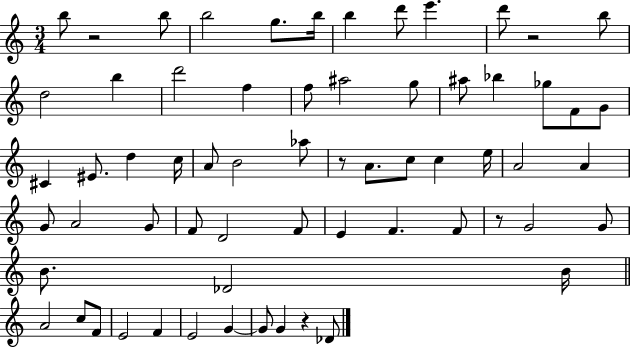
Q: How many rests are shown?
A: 5